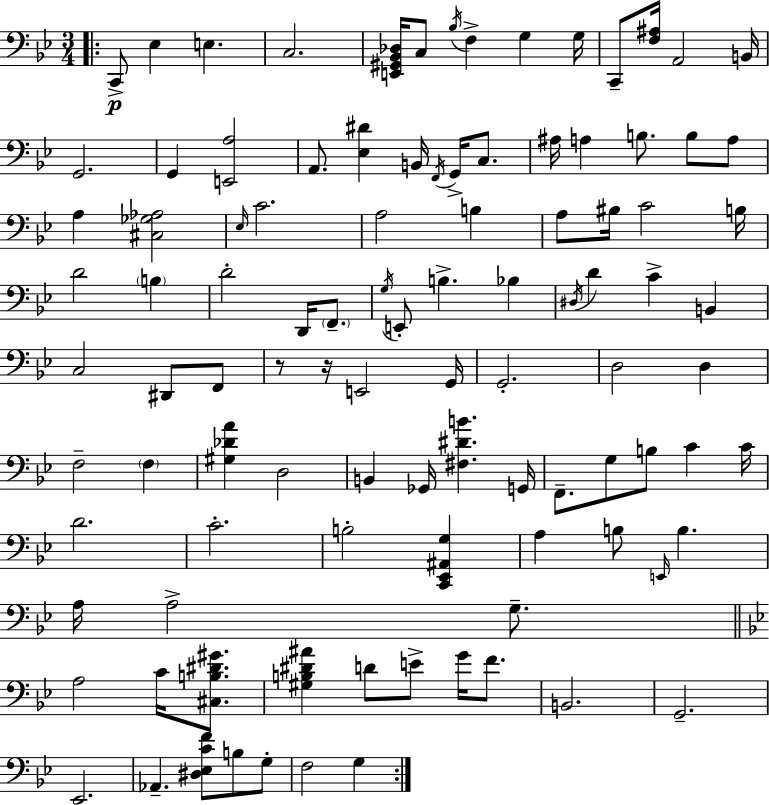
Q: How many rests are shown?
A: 2